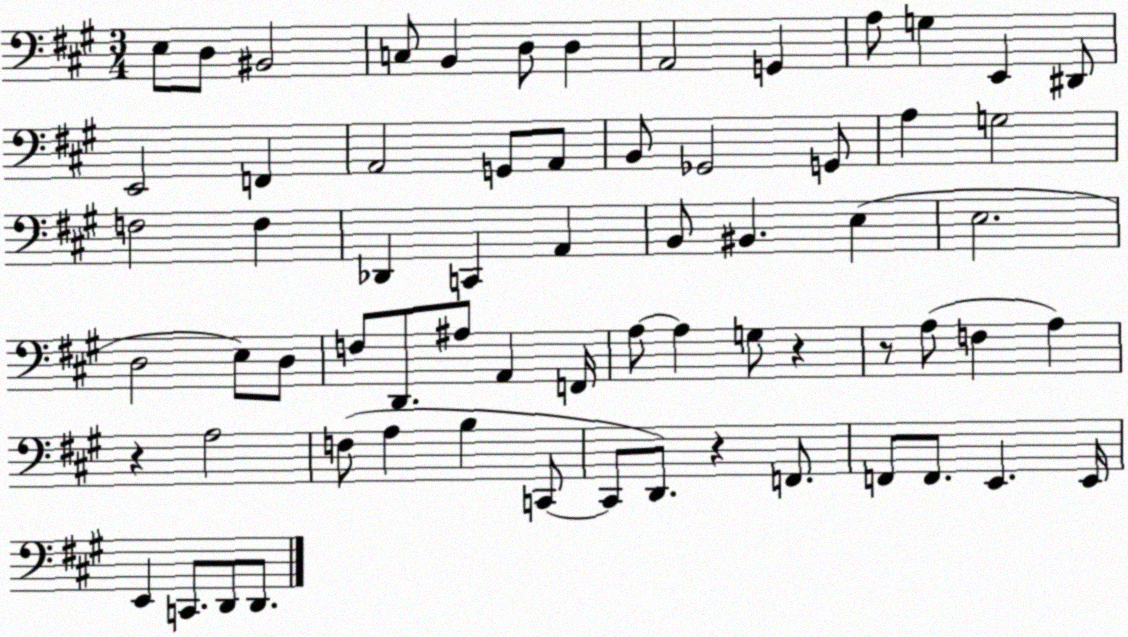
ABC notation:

X:1
T:
M:3/4
L:1/8
K:A clef=bass
E, D, ^B,,4 | =C, B,,2 D, D,2 | A,,4 =G,,2 | A, =G,2 E,,2 ^D,, |
E,,4 =F,,2 | A,,4 =G,, A,, | B,, _G,,4 =G,, | A,2 =G,4 |
=F,4 =F,2 | _D,,2 =C,,2 A,,2 | B,, ^B,,3 (E,2 | E,6 |
D,4 E,) D, | =F, D,,3/2 ^A, =A,,2 =F,,/2 | A,- A,2 =G, z2 | z (A, =F,2 A,2) |
z2 A,4 | (=F, A,2 B,2 =C,,- | =C,, D,,3/2) z2 =F,,3/2 | =F,, =F,,3/2 E,,3 E,,/2 |
E,,2 =C,,3/2 D,, D,,3/2 |]